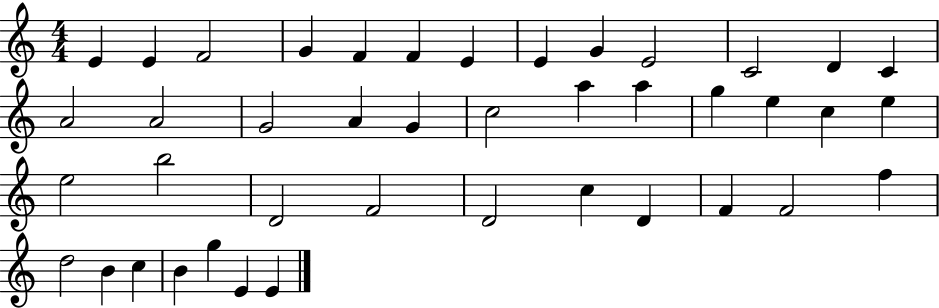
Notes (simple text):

E4/q E4/q F4/h G4/q F4/q F4/q E4/q E4/q G4/q E4/h C4/h D4/q C4/q A4/h A4/h G4/h A4/q G4/q C5/h A5/q A5/q G5/q E5/q C5/q E5/q E5/h B5/h D4/h F4/h D4/h C5/q D4/q F4/q F4/h F5/q D5/h B4/q C5/q B4/q G5/q E4/q E4/q